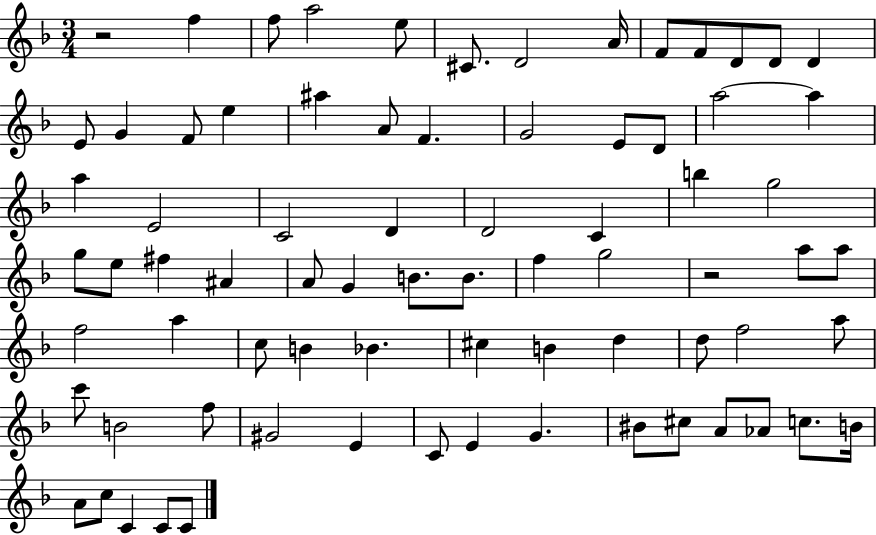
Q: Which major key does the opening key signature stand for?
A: F major